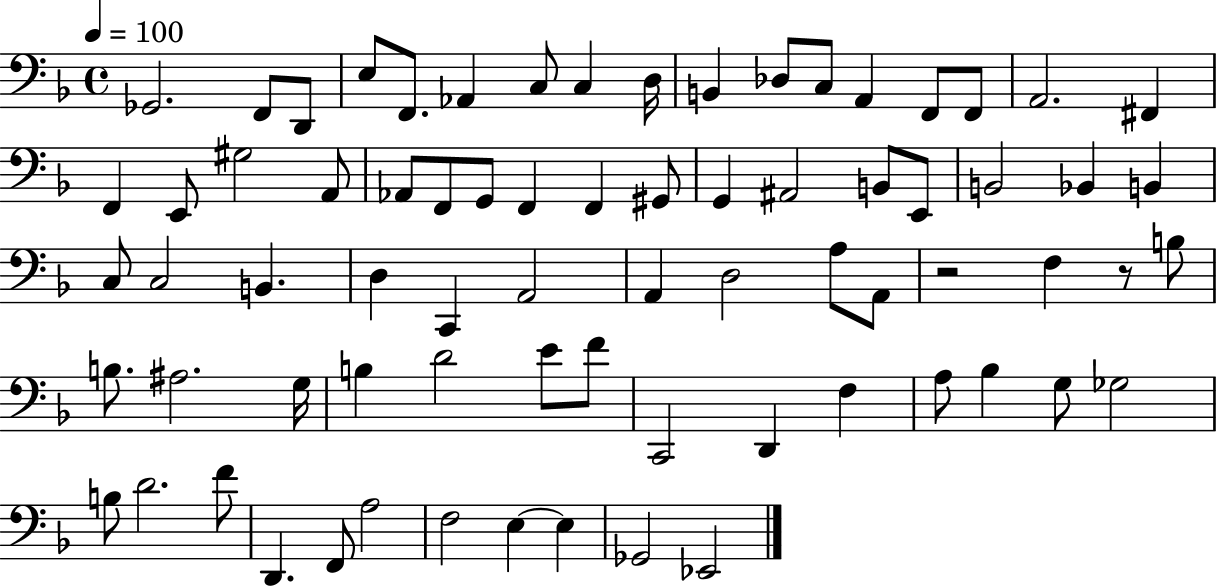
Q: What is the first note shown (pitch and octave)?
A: Gb2